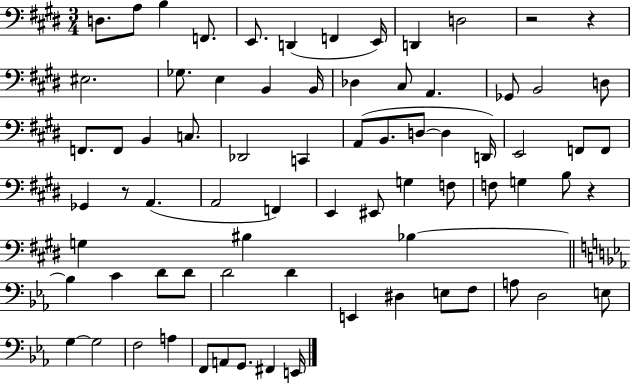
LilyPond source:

{
  \clef bass
  \numericTimeSignature
  \time 3/4
  \key e \major
  d8. a8 b4 f,8. | e,8. d,4( f,4 e,16) | d,4 d2 | r2 r4 | \break eis2. | ges8. e4 b,4 b,16 | des4 cis8 a,4. | ges,8 b,2 d8 | \break f,8. f,8 b,4 c8. | des,2 c,4 | a,8( b,8. d8~ d4 d,16) | e,2 f,8 f,8 | \break ges,4 r8 a,4.( | a,2 f,4) | e,4 eis,8 g4 f8 | f8 g4 b8 r4 | \break g4 bis4 bes4~ | \bar "||" \break \key ees \major bes4 c'4 d'8 d'8 | d'2 d'4 | e,4 dis4 e8 f8 | a8 d2 e8 | \break g4~ g2 | f2 a4 | f,8 a,8 g,8. fis,4 e,16 | \bar "|."
}